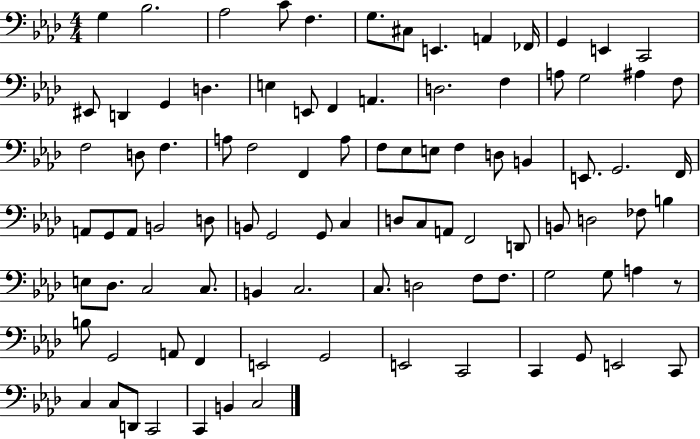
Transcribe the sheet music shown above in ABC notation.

X:1
T:
M:4/4
L:1/8
K:Ab clef=bass
G,2 B,6 | A,4 C F,3 | G,3/2 ^C, =E,,3 =A,,2 _F,,/2 | G,,2 =E,,2 C,,4 |
^E,, =D,,2 G,,2 =D,3 | =E,2 =E,, F,,2 =A,,3 | =D,6 F,2 | =A, G,4 ^A,2 F, |
F,4 =D, F,3 | =A, F,4 F,,2 =A, | F, E, =E, F,2 =D, =B,,2 | =E,,3/2 G,,6 F,,/2 |
=A,, G,, =A,, =B,,4 =D, | =B,, G,,4 G,, C,2 | =D, C, =A,, F,,4 =D,, | =B,, =D,4 _F, =B,2 |
=E, D,3/2 C,4 C,3/2 | =B,,2 C,6 | C,3/2 =D,4 F, F,3/2 | G,4 G, =A,2 z |
=B, G,,4 =A,, F,,2 | =E,,4 G,,4 | =E,,4 C,,4 | C,,2 G,, =E,,4 C,, |
C,2 C, =D,, C,,4 | C,,2 =B,,2 C,4 |]